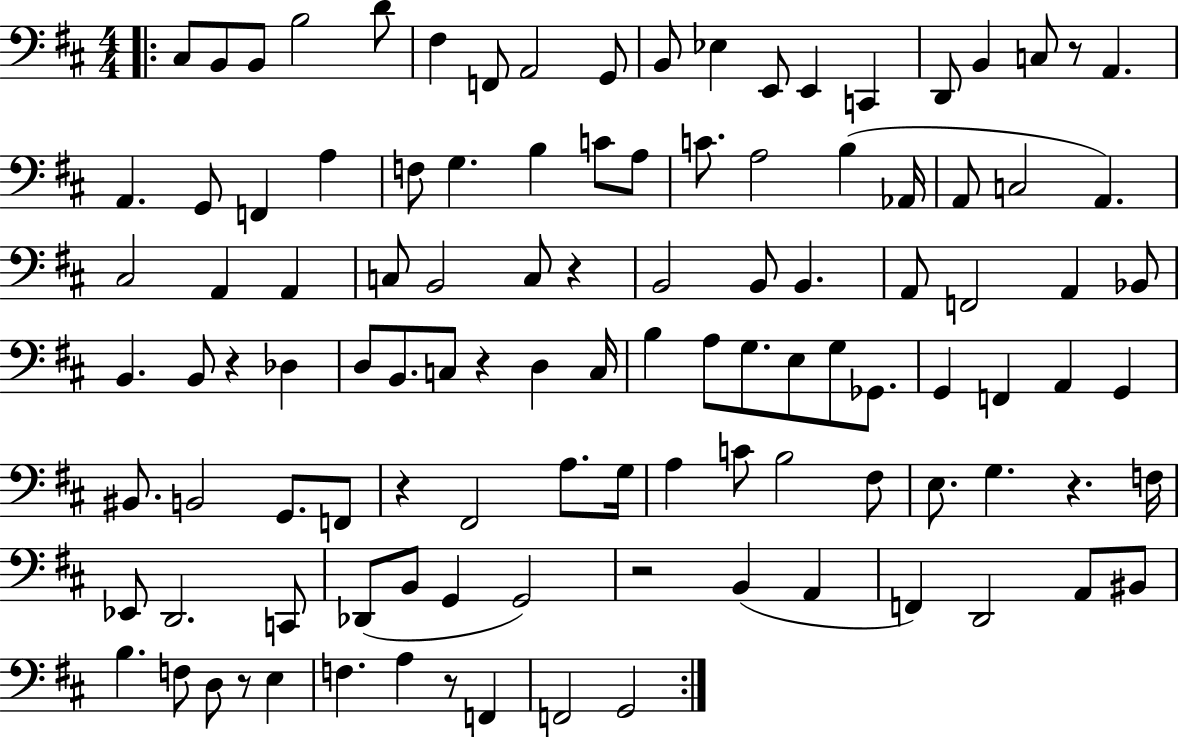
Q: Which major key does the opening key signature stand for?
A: D major